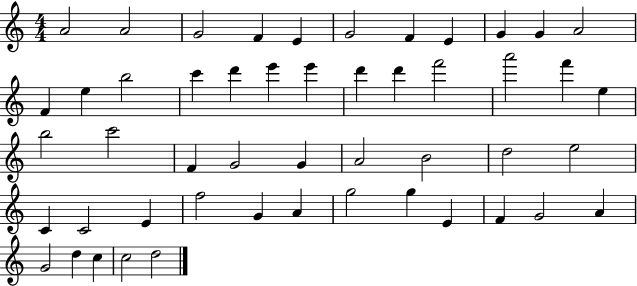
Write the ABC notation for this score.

X:1
T:
M:4/4
L:1/8
K:C
A4 A4 | G4 F2 E2 | G4 F2 E2 | G2 G2 A4 |
F2 e2 b4 | c'2 d'2 e'2 e'2 | d'2 d'2 f'4 | a'4 f'2 e2 |
b4 c'4 | F2 G4 G2 | A4 B4 | d4 e4 |
C2 C4 E2 | f4 G2 A2 | g4 g2 E2 | F2 G4 A2 |
G4 d2 c2 | c4 d4 |]